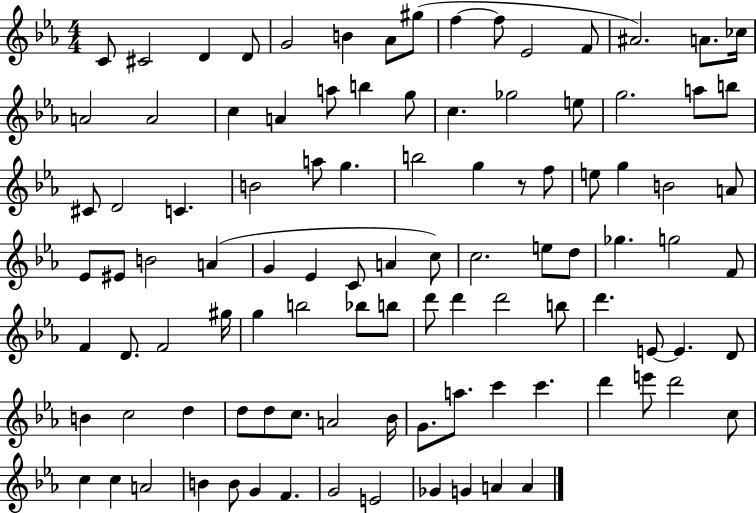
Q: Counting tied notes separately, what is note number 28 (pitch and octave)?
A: B5